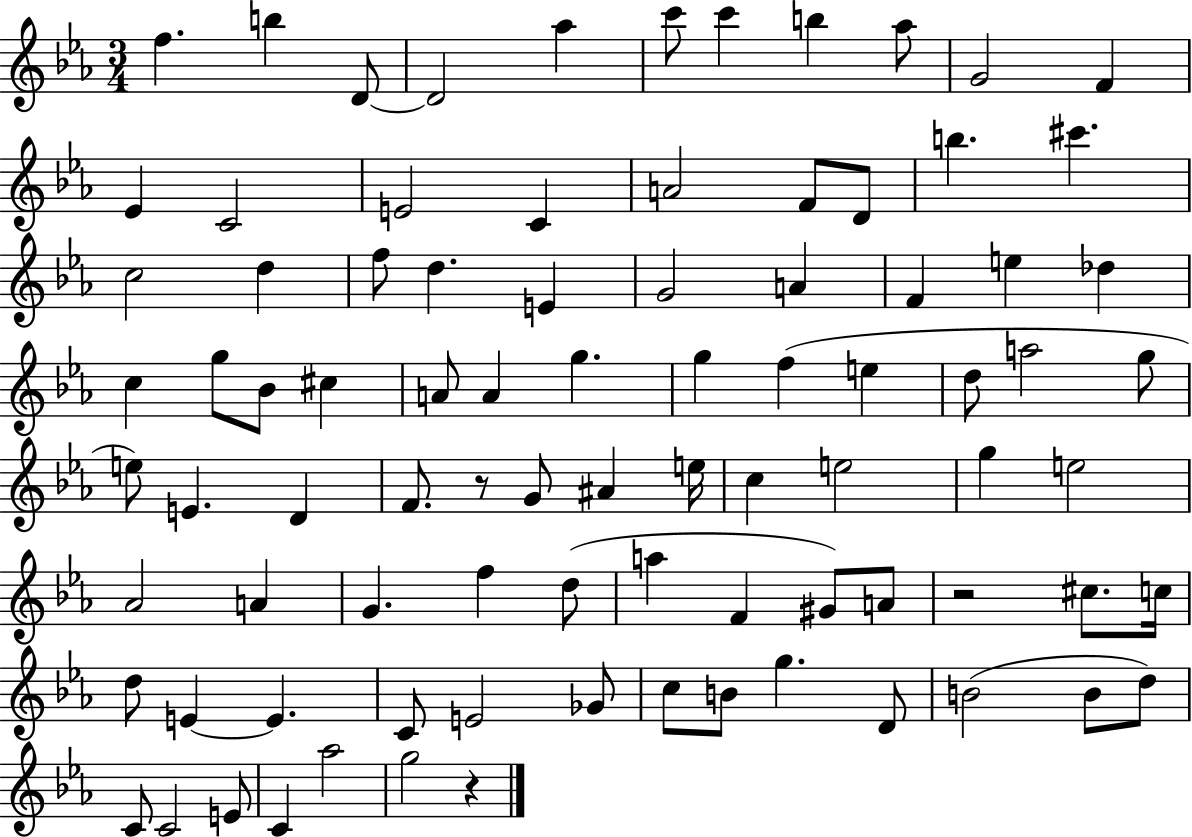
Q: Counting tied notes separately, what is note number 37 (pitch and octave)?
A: G5